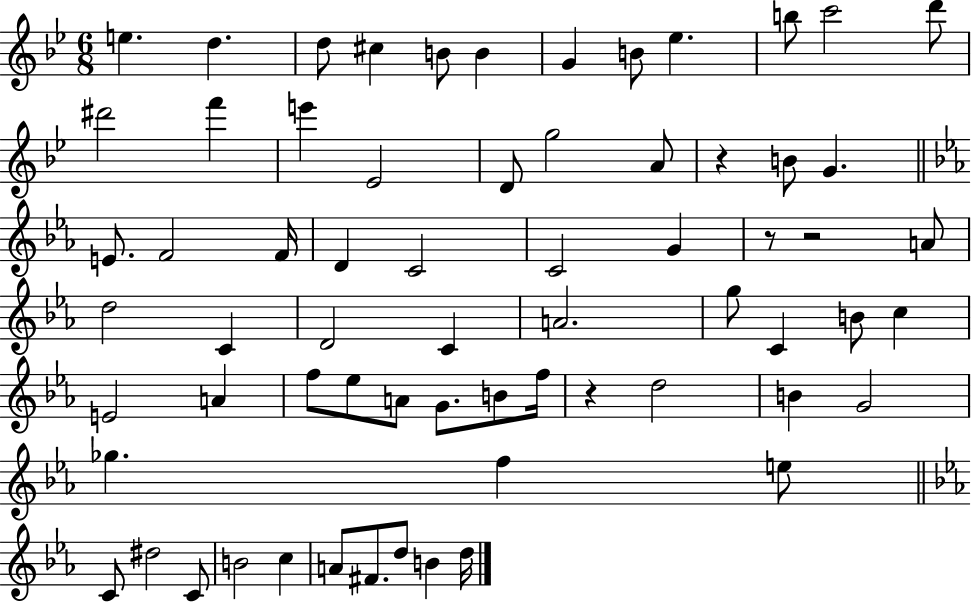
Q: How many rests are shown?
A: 4